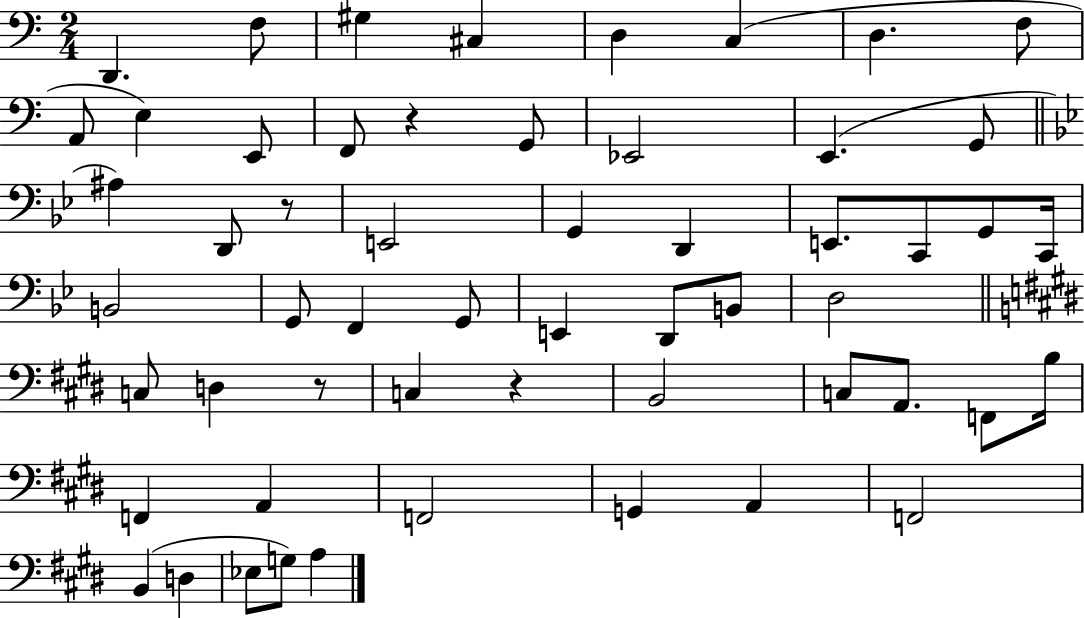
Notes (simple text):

D2/q. F3/e G#3/q C#3/q D3/q C3/q D3/q. F3/e A2/e E3/q E2/e F2/e R/q G2/e Eb2/h E2/q. G2/e A#3/q D2/e R/e E2/h G2/q D2/q E2/e. C2/e G2/e C2/s B2/h G2/e F2/q G2/e E2/q D2/e B2/e D3/h C3/e D3/q R/e C3/q R/q B2/h C3/e A2/e. F2/e B3/s F2/q A2/q F2/h G2/q A2/q F2/h B2/q D3/q Eb3/e G3/e A3/q